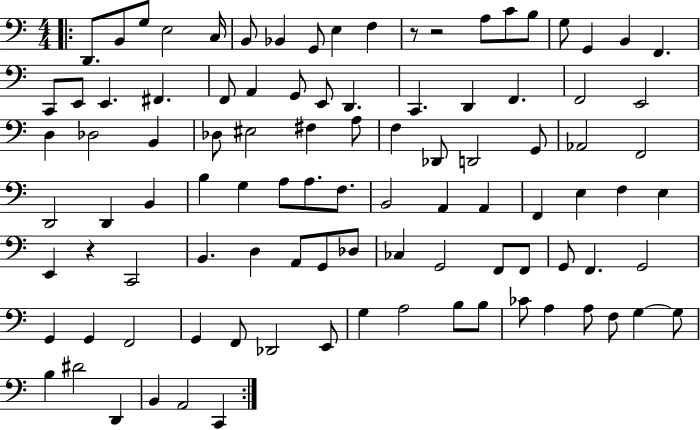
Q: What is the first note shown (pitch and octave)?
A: D2